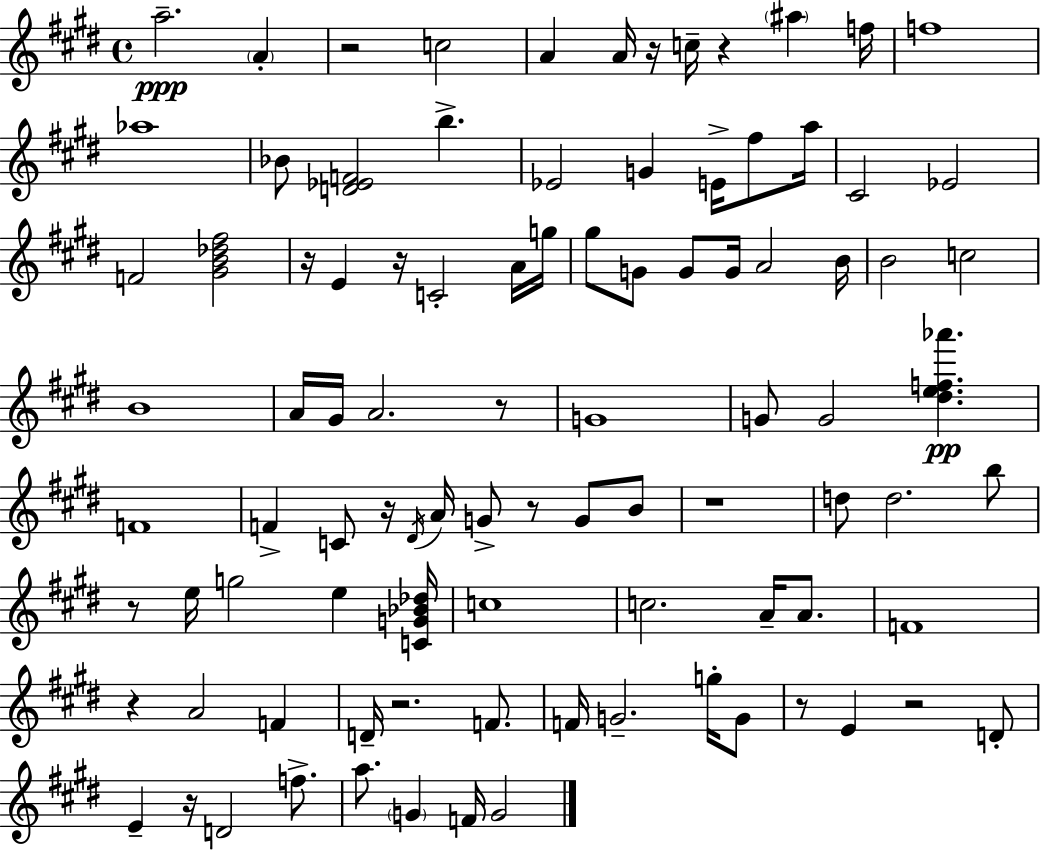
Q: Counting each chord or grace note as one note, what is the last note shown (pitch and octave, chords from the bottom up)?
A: G4